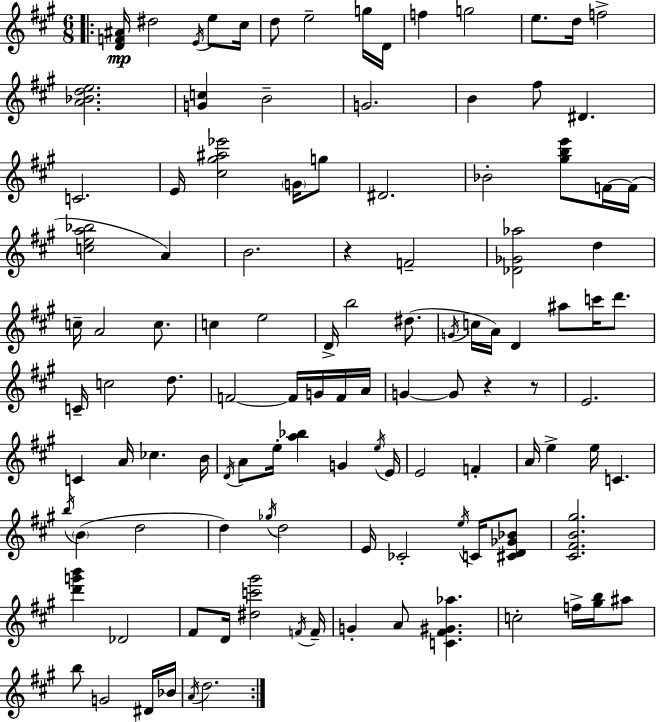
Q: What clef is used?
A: treble